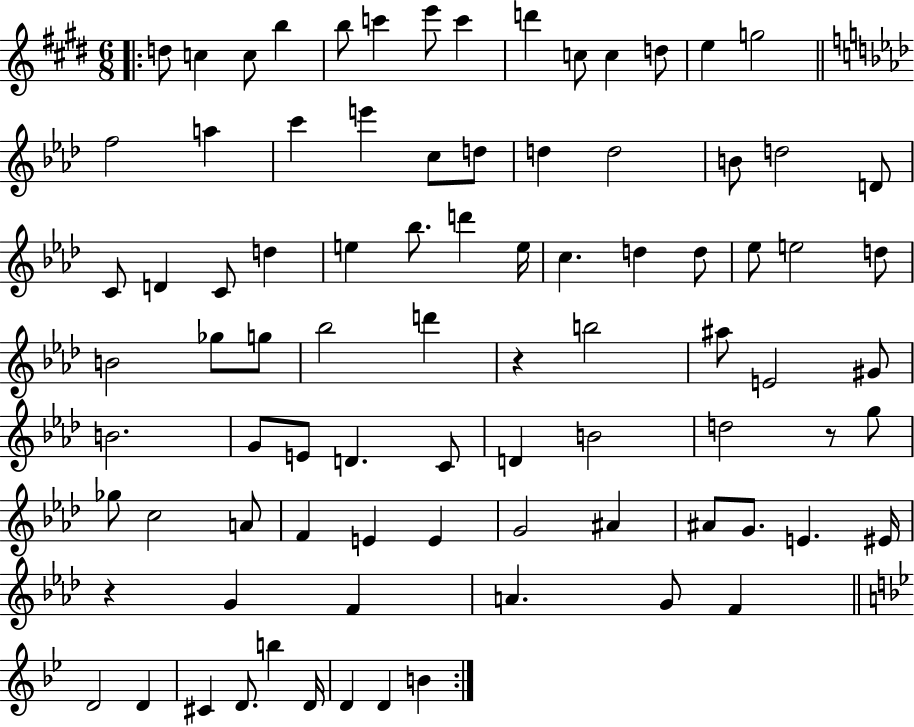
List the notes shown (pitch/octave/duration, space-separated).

D5/e C5/q C5/e B5/q B5/e C6/q E6/e C6/q D6/q C5/e C5/q D5/e E5/q G5/h F5/h A5/q C6/q E6/q C5/e D5/e D5/q D5/h B4/e D5/h D4/e C4/e D4/q C4/e D5/q E5/q Bb5/e. D6/q E5/s C5/q. D5/q D5/e Eb5/e E5/h D5/e B4/h Gb5/e G5/e Bb5/h D6/q R/q B5/h A#5/e E4/h G#4/e B4/h. G4/e E4/e D4/q. C4/e D4/q B4/h D5/h R/e G5/e Gb5/e C5/h A4/e F4/q E4/q E4/q G4/h A#4/q A#4/e G4/e. E4/q. E#4/s R/q G4/q F4/q A4/q. G4/e F4/q D4/h D4/q C#4/q D4/e. B5/q D4/s D4/q D4/q B4/q